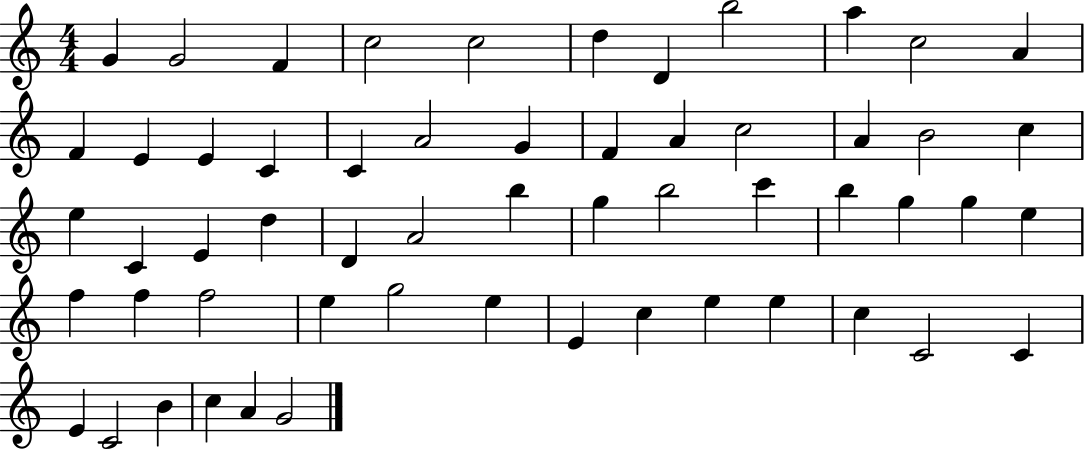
{
  \clef treble
  \numericTimeSignature
  \time 4/4
  \key c \major
  g'4 g'2 f'4 | c''2 c''2 | d''4 d'4 b''2 | a''4 c''2 a'4 | \break f'4 e'4 e'4 c'4 | c'4 a'2 g'4 | f'4 a'4 c''2 | a'4 b'2 c''4 | \break e''4 c'4 e'4 d''4 | d'4 a'2 b''4 | g''4 b''2 c'''4 | b''4 g''4 g''4 e''4 | \break f''4 f''4 f''2 | e''4 g''2 e''4 | e'4 c''4 e''4 e''4 | c''4 c'2 c'4 | \break e'4 c'2 b'4 | c''4 a'4 g'2 | \bar "|."
}